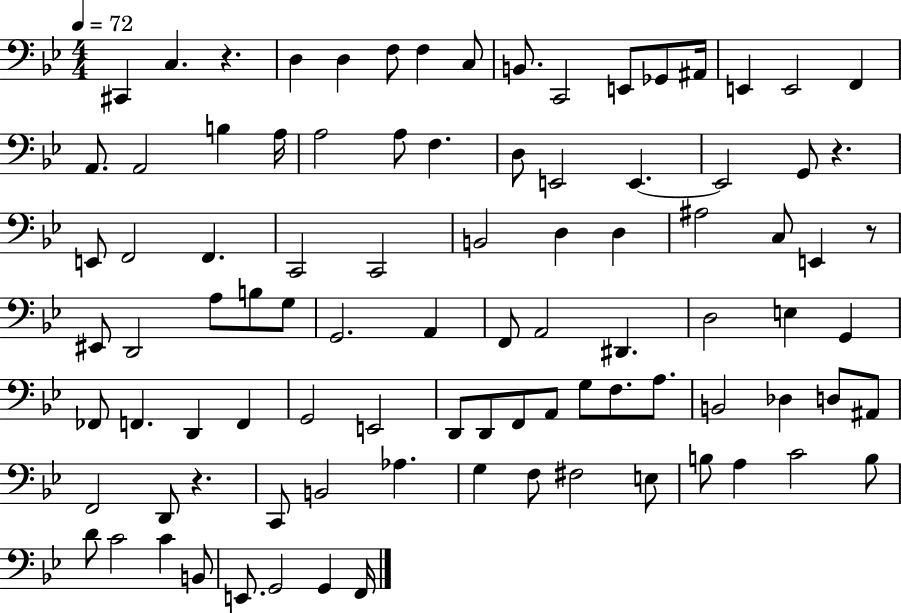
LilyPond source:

{
  \clef bass
  \numericTimeSignature
  \time 4/4
  \key bes \major
  \tempo 4 = 72
  cis,4 c4. r4. | d4 d4 f8 f4 c8 | b,8. c,2 e,8 ges,8 ais,16 | e,4 e,2 f,4 | \break a,8. a,2 b4 a16 | a2 a8 f4. | d8 e,2 e,4.~ | e,2 g,8 r4. | \break e,8 f,2 f,4. | c,2 c,2 | b,2 d4 d4 | ais2 c8 e,4 r8 | \break eis,8 d,2 a8 b8 g8 | g,2. a,4 | f,8 a,2 dis,4. | d2 e4 g,4 | \break fes,8 f,4. d,4 f,4 | g,2 e,2 | d,8 d,8 f,8 a,8 g8 f8. a8. | b,2 des4 d8 ais,8 | \break f,2 d,8 r4. | c,8 b,2 aes4. | g4 f8 fis2 e8 | b8 a4 c'2 b8 | \break d'8 c'2 c'4 b,8 | e,8. g,2 g,4 f,16 | \bar "|."
}